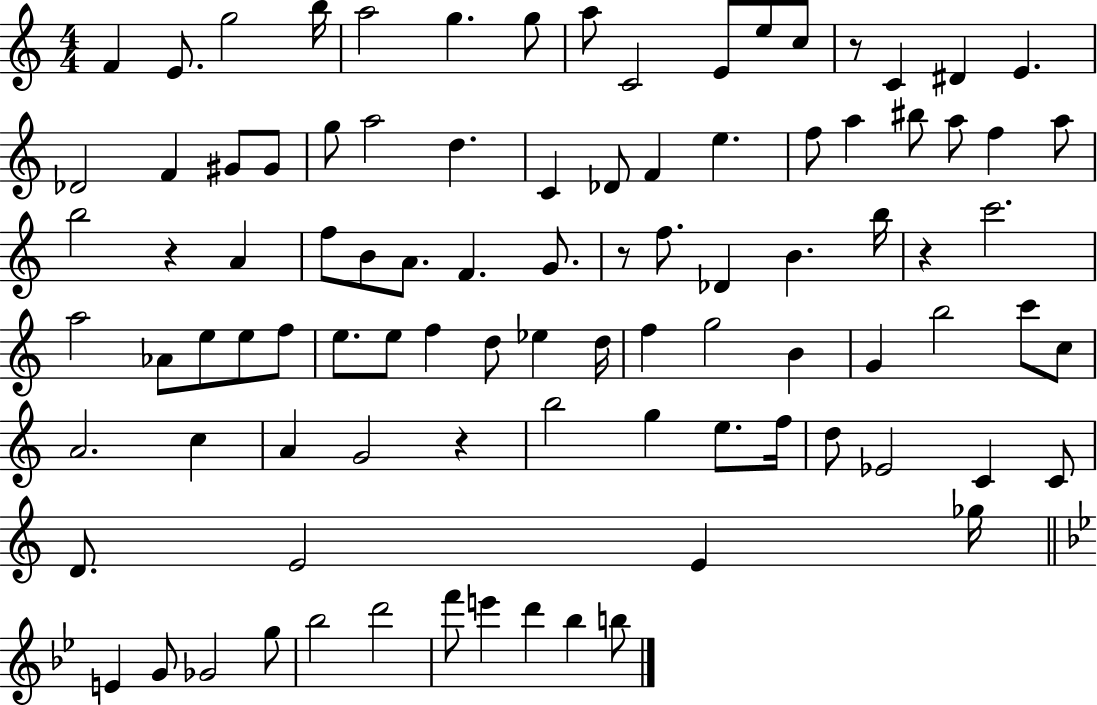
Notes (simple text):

F4/q E4/e. G5/h B5/s A5/h G5/q. G5/e A5/e C4/h E4/e E5/e C5/e R/e C4/q D#4/q E4/q. Db4/h F4/q G#4/e G#4/e G5/e A5/h D5/q. C4/q Db4/e F4/q E5/q. F5/e A5/q B#5/e A5/e F5/q A5/e B5/h R/q A4/q F5/e B4/e A4/e. F4/q. G4/e. R/e F5/e. Db4/q B4/q. B5/s R/q C6/h. A5/h Ab4/e E5/e E5/e F5/e E5/e. E5/e F5/q D5/e Eb5/q D5/s F5/q G5/h B4/q G4/q B5/h C6/e C5/e A4/h. C5/q A4/q G4/h R/q B5/h G5/q E5/e. F5/s D5/e Eb4/h C4/q C4/e D4/e. E4/h E4/q Gb5/s E4/q G4/e Gb4/h G5/e Bb5/h D6/h F6/e E6/q D6/q Bb5/q B5/e